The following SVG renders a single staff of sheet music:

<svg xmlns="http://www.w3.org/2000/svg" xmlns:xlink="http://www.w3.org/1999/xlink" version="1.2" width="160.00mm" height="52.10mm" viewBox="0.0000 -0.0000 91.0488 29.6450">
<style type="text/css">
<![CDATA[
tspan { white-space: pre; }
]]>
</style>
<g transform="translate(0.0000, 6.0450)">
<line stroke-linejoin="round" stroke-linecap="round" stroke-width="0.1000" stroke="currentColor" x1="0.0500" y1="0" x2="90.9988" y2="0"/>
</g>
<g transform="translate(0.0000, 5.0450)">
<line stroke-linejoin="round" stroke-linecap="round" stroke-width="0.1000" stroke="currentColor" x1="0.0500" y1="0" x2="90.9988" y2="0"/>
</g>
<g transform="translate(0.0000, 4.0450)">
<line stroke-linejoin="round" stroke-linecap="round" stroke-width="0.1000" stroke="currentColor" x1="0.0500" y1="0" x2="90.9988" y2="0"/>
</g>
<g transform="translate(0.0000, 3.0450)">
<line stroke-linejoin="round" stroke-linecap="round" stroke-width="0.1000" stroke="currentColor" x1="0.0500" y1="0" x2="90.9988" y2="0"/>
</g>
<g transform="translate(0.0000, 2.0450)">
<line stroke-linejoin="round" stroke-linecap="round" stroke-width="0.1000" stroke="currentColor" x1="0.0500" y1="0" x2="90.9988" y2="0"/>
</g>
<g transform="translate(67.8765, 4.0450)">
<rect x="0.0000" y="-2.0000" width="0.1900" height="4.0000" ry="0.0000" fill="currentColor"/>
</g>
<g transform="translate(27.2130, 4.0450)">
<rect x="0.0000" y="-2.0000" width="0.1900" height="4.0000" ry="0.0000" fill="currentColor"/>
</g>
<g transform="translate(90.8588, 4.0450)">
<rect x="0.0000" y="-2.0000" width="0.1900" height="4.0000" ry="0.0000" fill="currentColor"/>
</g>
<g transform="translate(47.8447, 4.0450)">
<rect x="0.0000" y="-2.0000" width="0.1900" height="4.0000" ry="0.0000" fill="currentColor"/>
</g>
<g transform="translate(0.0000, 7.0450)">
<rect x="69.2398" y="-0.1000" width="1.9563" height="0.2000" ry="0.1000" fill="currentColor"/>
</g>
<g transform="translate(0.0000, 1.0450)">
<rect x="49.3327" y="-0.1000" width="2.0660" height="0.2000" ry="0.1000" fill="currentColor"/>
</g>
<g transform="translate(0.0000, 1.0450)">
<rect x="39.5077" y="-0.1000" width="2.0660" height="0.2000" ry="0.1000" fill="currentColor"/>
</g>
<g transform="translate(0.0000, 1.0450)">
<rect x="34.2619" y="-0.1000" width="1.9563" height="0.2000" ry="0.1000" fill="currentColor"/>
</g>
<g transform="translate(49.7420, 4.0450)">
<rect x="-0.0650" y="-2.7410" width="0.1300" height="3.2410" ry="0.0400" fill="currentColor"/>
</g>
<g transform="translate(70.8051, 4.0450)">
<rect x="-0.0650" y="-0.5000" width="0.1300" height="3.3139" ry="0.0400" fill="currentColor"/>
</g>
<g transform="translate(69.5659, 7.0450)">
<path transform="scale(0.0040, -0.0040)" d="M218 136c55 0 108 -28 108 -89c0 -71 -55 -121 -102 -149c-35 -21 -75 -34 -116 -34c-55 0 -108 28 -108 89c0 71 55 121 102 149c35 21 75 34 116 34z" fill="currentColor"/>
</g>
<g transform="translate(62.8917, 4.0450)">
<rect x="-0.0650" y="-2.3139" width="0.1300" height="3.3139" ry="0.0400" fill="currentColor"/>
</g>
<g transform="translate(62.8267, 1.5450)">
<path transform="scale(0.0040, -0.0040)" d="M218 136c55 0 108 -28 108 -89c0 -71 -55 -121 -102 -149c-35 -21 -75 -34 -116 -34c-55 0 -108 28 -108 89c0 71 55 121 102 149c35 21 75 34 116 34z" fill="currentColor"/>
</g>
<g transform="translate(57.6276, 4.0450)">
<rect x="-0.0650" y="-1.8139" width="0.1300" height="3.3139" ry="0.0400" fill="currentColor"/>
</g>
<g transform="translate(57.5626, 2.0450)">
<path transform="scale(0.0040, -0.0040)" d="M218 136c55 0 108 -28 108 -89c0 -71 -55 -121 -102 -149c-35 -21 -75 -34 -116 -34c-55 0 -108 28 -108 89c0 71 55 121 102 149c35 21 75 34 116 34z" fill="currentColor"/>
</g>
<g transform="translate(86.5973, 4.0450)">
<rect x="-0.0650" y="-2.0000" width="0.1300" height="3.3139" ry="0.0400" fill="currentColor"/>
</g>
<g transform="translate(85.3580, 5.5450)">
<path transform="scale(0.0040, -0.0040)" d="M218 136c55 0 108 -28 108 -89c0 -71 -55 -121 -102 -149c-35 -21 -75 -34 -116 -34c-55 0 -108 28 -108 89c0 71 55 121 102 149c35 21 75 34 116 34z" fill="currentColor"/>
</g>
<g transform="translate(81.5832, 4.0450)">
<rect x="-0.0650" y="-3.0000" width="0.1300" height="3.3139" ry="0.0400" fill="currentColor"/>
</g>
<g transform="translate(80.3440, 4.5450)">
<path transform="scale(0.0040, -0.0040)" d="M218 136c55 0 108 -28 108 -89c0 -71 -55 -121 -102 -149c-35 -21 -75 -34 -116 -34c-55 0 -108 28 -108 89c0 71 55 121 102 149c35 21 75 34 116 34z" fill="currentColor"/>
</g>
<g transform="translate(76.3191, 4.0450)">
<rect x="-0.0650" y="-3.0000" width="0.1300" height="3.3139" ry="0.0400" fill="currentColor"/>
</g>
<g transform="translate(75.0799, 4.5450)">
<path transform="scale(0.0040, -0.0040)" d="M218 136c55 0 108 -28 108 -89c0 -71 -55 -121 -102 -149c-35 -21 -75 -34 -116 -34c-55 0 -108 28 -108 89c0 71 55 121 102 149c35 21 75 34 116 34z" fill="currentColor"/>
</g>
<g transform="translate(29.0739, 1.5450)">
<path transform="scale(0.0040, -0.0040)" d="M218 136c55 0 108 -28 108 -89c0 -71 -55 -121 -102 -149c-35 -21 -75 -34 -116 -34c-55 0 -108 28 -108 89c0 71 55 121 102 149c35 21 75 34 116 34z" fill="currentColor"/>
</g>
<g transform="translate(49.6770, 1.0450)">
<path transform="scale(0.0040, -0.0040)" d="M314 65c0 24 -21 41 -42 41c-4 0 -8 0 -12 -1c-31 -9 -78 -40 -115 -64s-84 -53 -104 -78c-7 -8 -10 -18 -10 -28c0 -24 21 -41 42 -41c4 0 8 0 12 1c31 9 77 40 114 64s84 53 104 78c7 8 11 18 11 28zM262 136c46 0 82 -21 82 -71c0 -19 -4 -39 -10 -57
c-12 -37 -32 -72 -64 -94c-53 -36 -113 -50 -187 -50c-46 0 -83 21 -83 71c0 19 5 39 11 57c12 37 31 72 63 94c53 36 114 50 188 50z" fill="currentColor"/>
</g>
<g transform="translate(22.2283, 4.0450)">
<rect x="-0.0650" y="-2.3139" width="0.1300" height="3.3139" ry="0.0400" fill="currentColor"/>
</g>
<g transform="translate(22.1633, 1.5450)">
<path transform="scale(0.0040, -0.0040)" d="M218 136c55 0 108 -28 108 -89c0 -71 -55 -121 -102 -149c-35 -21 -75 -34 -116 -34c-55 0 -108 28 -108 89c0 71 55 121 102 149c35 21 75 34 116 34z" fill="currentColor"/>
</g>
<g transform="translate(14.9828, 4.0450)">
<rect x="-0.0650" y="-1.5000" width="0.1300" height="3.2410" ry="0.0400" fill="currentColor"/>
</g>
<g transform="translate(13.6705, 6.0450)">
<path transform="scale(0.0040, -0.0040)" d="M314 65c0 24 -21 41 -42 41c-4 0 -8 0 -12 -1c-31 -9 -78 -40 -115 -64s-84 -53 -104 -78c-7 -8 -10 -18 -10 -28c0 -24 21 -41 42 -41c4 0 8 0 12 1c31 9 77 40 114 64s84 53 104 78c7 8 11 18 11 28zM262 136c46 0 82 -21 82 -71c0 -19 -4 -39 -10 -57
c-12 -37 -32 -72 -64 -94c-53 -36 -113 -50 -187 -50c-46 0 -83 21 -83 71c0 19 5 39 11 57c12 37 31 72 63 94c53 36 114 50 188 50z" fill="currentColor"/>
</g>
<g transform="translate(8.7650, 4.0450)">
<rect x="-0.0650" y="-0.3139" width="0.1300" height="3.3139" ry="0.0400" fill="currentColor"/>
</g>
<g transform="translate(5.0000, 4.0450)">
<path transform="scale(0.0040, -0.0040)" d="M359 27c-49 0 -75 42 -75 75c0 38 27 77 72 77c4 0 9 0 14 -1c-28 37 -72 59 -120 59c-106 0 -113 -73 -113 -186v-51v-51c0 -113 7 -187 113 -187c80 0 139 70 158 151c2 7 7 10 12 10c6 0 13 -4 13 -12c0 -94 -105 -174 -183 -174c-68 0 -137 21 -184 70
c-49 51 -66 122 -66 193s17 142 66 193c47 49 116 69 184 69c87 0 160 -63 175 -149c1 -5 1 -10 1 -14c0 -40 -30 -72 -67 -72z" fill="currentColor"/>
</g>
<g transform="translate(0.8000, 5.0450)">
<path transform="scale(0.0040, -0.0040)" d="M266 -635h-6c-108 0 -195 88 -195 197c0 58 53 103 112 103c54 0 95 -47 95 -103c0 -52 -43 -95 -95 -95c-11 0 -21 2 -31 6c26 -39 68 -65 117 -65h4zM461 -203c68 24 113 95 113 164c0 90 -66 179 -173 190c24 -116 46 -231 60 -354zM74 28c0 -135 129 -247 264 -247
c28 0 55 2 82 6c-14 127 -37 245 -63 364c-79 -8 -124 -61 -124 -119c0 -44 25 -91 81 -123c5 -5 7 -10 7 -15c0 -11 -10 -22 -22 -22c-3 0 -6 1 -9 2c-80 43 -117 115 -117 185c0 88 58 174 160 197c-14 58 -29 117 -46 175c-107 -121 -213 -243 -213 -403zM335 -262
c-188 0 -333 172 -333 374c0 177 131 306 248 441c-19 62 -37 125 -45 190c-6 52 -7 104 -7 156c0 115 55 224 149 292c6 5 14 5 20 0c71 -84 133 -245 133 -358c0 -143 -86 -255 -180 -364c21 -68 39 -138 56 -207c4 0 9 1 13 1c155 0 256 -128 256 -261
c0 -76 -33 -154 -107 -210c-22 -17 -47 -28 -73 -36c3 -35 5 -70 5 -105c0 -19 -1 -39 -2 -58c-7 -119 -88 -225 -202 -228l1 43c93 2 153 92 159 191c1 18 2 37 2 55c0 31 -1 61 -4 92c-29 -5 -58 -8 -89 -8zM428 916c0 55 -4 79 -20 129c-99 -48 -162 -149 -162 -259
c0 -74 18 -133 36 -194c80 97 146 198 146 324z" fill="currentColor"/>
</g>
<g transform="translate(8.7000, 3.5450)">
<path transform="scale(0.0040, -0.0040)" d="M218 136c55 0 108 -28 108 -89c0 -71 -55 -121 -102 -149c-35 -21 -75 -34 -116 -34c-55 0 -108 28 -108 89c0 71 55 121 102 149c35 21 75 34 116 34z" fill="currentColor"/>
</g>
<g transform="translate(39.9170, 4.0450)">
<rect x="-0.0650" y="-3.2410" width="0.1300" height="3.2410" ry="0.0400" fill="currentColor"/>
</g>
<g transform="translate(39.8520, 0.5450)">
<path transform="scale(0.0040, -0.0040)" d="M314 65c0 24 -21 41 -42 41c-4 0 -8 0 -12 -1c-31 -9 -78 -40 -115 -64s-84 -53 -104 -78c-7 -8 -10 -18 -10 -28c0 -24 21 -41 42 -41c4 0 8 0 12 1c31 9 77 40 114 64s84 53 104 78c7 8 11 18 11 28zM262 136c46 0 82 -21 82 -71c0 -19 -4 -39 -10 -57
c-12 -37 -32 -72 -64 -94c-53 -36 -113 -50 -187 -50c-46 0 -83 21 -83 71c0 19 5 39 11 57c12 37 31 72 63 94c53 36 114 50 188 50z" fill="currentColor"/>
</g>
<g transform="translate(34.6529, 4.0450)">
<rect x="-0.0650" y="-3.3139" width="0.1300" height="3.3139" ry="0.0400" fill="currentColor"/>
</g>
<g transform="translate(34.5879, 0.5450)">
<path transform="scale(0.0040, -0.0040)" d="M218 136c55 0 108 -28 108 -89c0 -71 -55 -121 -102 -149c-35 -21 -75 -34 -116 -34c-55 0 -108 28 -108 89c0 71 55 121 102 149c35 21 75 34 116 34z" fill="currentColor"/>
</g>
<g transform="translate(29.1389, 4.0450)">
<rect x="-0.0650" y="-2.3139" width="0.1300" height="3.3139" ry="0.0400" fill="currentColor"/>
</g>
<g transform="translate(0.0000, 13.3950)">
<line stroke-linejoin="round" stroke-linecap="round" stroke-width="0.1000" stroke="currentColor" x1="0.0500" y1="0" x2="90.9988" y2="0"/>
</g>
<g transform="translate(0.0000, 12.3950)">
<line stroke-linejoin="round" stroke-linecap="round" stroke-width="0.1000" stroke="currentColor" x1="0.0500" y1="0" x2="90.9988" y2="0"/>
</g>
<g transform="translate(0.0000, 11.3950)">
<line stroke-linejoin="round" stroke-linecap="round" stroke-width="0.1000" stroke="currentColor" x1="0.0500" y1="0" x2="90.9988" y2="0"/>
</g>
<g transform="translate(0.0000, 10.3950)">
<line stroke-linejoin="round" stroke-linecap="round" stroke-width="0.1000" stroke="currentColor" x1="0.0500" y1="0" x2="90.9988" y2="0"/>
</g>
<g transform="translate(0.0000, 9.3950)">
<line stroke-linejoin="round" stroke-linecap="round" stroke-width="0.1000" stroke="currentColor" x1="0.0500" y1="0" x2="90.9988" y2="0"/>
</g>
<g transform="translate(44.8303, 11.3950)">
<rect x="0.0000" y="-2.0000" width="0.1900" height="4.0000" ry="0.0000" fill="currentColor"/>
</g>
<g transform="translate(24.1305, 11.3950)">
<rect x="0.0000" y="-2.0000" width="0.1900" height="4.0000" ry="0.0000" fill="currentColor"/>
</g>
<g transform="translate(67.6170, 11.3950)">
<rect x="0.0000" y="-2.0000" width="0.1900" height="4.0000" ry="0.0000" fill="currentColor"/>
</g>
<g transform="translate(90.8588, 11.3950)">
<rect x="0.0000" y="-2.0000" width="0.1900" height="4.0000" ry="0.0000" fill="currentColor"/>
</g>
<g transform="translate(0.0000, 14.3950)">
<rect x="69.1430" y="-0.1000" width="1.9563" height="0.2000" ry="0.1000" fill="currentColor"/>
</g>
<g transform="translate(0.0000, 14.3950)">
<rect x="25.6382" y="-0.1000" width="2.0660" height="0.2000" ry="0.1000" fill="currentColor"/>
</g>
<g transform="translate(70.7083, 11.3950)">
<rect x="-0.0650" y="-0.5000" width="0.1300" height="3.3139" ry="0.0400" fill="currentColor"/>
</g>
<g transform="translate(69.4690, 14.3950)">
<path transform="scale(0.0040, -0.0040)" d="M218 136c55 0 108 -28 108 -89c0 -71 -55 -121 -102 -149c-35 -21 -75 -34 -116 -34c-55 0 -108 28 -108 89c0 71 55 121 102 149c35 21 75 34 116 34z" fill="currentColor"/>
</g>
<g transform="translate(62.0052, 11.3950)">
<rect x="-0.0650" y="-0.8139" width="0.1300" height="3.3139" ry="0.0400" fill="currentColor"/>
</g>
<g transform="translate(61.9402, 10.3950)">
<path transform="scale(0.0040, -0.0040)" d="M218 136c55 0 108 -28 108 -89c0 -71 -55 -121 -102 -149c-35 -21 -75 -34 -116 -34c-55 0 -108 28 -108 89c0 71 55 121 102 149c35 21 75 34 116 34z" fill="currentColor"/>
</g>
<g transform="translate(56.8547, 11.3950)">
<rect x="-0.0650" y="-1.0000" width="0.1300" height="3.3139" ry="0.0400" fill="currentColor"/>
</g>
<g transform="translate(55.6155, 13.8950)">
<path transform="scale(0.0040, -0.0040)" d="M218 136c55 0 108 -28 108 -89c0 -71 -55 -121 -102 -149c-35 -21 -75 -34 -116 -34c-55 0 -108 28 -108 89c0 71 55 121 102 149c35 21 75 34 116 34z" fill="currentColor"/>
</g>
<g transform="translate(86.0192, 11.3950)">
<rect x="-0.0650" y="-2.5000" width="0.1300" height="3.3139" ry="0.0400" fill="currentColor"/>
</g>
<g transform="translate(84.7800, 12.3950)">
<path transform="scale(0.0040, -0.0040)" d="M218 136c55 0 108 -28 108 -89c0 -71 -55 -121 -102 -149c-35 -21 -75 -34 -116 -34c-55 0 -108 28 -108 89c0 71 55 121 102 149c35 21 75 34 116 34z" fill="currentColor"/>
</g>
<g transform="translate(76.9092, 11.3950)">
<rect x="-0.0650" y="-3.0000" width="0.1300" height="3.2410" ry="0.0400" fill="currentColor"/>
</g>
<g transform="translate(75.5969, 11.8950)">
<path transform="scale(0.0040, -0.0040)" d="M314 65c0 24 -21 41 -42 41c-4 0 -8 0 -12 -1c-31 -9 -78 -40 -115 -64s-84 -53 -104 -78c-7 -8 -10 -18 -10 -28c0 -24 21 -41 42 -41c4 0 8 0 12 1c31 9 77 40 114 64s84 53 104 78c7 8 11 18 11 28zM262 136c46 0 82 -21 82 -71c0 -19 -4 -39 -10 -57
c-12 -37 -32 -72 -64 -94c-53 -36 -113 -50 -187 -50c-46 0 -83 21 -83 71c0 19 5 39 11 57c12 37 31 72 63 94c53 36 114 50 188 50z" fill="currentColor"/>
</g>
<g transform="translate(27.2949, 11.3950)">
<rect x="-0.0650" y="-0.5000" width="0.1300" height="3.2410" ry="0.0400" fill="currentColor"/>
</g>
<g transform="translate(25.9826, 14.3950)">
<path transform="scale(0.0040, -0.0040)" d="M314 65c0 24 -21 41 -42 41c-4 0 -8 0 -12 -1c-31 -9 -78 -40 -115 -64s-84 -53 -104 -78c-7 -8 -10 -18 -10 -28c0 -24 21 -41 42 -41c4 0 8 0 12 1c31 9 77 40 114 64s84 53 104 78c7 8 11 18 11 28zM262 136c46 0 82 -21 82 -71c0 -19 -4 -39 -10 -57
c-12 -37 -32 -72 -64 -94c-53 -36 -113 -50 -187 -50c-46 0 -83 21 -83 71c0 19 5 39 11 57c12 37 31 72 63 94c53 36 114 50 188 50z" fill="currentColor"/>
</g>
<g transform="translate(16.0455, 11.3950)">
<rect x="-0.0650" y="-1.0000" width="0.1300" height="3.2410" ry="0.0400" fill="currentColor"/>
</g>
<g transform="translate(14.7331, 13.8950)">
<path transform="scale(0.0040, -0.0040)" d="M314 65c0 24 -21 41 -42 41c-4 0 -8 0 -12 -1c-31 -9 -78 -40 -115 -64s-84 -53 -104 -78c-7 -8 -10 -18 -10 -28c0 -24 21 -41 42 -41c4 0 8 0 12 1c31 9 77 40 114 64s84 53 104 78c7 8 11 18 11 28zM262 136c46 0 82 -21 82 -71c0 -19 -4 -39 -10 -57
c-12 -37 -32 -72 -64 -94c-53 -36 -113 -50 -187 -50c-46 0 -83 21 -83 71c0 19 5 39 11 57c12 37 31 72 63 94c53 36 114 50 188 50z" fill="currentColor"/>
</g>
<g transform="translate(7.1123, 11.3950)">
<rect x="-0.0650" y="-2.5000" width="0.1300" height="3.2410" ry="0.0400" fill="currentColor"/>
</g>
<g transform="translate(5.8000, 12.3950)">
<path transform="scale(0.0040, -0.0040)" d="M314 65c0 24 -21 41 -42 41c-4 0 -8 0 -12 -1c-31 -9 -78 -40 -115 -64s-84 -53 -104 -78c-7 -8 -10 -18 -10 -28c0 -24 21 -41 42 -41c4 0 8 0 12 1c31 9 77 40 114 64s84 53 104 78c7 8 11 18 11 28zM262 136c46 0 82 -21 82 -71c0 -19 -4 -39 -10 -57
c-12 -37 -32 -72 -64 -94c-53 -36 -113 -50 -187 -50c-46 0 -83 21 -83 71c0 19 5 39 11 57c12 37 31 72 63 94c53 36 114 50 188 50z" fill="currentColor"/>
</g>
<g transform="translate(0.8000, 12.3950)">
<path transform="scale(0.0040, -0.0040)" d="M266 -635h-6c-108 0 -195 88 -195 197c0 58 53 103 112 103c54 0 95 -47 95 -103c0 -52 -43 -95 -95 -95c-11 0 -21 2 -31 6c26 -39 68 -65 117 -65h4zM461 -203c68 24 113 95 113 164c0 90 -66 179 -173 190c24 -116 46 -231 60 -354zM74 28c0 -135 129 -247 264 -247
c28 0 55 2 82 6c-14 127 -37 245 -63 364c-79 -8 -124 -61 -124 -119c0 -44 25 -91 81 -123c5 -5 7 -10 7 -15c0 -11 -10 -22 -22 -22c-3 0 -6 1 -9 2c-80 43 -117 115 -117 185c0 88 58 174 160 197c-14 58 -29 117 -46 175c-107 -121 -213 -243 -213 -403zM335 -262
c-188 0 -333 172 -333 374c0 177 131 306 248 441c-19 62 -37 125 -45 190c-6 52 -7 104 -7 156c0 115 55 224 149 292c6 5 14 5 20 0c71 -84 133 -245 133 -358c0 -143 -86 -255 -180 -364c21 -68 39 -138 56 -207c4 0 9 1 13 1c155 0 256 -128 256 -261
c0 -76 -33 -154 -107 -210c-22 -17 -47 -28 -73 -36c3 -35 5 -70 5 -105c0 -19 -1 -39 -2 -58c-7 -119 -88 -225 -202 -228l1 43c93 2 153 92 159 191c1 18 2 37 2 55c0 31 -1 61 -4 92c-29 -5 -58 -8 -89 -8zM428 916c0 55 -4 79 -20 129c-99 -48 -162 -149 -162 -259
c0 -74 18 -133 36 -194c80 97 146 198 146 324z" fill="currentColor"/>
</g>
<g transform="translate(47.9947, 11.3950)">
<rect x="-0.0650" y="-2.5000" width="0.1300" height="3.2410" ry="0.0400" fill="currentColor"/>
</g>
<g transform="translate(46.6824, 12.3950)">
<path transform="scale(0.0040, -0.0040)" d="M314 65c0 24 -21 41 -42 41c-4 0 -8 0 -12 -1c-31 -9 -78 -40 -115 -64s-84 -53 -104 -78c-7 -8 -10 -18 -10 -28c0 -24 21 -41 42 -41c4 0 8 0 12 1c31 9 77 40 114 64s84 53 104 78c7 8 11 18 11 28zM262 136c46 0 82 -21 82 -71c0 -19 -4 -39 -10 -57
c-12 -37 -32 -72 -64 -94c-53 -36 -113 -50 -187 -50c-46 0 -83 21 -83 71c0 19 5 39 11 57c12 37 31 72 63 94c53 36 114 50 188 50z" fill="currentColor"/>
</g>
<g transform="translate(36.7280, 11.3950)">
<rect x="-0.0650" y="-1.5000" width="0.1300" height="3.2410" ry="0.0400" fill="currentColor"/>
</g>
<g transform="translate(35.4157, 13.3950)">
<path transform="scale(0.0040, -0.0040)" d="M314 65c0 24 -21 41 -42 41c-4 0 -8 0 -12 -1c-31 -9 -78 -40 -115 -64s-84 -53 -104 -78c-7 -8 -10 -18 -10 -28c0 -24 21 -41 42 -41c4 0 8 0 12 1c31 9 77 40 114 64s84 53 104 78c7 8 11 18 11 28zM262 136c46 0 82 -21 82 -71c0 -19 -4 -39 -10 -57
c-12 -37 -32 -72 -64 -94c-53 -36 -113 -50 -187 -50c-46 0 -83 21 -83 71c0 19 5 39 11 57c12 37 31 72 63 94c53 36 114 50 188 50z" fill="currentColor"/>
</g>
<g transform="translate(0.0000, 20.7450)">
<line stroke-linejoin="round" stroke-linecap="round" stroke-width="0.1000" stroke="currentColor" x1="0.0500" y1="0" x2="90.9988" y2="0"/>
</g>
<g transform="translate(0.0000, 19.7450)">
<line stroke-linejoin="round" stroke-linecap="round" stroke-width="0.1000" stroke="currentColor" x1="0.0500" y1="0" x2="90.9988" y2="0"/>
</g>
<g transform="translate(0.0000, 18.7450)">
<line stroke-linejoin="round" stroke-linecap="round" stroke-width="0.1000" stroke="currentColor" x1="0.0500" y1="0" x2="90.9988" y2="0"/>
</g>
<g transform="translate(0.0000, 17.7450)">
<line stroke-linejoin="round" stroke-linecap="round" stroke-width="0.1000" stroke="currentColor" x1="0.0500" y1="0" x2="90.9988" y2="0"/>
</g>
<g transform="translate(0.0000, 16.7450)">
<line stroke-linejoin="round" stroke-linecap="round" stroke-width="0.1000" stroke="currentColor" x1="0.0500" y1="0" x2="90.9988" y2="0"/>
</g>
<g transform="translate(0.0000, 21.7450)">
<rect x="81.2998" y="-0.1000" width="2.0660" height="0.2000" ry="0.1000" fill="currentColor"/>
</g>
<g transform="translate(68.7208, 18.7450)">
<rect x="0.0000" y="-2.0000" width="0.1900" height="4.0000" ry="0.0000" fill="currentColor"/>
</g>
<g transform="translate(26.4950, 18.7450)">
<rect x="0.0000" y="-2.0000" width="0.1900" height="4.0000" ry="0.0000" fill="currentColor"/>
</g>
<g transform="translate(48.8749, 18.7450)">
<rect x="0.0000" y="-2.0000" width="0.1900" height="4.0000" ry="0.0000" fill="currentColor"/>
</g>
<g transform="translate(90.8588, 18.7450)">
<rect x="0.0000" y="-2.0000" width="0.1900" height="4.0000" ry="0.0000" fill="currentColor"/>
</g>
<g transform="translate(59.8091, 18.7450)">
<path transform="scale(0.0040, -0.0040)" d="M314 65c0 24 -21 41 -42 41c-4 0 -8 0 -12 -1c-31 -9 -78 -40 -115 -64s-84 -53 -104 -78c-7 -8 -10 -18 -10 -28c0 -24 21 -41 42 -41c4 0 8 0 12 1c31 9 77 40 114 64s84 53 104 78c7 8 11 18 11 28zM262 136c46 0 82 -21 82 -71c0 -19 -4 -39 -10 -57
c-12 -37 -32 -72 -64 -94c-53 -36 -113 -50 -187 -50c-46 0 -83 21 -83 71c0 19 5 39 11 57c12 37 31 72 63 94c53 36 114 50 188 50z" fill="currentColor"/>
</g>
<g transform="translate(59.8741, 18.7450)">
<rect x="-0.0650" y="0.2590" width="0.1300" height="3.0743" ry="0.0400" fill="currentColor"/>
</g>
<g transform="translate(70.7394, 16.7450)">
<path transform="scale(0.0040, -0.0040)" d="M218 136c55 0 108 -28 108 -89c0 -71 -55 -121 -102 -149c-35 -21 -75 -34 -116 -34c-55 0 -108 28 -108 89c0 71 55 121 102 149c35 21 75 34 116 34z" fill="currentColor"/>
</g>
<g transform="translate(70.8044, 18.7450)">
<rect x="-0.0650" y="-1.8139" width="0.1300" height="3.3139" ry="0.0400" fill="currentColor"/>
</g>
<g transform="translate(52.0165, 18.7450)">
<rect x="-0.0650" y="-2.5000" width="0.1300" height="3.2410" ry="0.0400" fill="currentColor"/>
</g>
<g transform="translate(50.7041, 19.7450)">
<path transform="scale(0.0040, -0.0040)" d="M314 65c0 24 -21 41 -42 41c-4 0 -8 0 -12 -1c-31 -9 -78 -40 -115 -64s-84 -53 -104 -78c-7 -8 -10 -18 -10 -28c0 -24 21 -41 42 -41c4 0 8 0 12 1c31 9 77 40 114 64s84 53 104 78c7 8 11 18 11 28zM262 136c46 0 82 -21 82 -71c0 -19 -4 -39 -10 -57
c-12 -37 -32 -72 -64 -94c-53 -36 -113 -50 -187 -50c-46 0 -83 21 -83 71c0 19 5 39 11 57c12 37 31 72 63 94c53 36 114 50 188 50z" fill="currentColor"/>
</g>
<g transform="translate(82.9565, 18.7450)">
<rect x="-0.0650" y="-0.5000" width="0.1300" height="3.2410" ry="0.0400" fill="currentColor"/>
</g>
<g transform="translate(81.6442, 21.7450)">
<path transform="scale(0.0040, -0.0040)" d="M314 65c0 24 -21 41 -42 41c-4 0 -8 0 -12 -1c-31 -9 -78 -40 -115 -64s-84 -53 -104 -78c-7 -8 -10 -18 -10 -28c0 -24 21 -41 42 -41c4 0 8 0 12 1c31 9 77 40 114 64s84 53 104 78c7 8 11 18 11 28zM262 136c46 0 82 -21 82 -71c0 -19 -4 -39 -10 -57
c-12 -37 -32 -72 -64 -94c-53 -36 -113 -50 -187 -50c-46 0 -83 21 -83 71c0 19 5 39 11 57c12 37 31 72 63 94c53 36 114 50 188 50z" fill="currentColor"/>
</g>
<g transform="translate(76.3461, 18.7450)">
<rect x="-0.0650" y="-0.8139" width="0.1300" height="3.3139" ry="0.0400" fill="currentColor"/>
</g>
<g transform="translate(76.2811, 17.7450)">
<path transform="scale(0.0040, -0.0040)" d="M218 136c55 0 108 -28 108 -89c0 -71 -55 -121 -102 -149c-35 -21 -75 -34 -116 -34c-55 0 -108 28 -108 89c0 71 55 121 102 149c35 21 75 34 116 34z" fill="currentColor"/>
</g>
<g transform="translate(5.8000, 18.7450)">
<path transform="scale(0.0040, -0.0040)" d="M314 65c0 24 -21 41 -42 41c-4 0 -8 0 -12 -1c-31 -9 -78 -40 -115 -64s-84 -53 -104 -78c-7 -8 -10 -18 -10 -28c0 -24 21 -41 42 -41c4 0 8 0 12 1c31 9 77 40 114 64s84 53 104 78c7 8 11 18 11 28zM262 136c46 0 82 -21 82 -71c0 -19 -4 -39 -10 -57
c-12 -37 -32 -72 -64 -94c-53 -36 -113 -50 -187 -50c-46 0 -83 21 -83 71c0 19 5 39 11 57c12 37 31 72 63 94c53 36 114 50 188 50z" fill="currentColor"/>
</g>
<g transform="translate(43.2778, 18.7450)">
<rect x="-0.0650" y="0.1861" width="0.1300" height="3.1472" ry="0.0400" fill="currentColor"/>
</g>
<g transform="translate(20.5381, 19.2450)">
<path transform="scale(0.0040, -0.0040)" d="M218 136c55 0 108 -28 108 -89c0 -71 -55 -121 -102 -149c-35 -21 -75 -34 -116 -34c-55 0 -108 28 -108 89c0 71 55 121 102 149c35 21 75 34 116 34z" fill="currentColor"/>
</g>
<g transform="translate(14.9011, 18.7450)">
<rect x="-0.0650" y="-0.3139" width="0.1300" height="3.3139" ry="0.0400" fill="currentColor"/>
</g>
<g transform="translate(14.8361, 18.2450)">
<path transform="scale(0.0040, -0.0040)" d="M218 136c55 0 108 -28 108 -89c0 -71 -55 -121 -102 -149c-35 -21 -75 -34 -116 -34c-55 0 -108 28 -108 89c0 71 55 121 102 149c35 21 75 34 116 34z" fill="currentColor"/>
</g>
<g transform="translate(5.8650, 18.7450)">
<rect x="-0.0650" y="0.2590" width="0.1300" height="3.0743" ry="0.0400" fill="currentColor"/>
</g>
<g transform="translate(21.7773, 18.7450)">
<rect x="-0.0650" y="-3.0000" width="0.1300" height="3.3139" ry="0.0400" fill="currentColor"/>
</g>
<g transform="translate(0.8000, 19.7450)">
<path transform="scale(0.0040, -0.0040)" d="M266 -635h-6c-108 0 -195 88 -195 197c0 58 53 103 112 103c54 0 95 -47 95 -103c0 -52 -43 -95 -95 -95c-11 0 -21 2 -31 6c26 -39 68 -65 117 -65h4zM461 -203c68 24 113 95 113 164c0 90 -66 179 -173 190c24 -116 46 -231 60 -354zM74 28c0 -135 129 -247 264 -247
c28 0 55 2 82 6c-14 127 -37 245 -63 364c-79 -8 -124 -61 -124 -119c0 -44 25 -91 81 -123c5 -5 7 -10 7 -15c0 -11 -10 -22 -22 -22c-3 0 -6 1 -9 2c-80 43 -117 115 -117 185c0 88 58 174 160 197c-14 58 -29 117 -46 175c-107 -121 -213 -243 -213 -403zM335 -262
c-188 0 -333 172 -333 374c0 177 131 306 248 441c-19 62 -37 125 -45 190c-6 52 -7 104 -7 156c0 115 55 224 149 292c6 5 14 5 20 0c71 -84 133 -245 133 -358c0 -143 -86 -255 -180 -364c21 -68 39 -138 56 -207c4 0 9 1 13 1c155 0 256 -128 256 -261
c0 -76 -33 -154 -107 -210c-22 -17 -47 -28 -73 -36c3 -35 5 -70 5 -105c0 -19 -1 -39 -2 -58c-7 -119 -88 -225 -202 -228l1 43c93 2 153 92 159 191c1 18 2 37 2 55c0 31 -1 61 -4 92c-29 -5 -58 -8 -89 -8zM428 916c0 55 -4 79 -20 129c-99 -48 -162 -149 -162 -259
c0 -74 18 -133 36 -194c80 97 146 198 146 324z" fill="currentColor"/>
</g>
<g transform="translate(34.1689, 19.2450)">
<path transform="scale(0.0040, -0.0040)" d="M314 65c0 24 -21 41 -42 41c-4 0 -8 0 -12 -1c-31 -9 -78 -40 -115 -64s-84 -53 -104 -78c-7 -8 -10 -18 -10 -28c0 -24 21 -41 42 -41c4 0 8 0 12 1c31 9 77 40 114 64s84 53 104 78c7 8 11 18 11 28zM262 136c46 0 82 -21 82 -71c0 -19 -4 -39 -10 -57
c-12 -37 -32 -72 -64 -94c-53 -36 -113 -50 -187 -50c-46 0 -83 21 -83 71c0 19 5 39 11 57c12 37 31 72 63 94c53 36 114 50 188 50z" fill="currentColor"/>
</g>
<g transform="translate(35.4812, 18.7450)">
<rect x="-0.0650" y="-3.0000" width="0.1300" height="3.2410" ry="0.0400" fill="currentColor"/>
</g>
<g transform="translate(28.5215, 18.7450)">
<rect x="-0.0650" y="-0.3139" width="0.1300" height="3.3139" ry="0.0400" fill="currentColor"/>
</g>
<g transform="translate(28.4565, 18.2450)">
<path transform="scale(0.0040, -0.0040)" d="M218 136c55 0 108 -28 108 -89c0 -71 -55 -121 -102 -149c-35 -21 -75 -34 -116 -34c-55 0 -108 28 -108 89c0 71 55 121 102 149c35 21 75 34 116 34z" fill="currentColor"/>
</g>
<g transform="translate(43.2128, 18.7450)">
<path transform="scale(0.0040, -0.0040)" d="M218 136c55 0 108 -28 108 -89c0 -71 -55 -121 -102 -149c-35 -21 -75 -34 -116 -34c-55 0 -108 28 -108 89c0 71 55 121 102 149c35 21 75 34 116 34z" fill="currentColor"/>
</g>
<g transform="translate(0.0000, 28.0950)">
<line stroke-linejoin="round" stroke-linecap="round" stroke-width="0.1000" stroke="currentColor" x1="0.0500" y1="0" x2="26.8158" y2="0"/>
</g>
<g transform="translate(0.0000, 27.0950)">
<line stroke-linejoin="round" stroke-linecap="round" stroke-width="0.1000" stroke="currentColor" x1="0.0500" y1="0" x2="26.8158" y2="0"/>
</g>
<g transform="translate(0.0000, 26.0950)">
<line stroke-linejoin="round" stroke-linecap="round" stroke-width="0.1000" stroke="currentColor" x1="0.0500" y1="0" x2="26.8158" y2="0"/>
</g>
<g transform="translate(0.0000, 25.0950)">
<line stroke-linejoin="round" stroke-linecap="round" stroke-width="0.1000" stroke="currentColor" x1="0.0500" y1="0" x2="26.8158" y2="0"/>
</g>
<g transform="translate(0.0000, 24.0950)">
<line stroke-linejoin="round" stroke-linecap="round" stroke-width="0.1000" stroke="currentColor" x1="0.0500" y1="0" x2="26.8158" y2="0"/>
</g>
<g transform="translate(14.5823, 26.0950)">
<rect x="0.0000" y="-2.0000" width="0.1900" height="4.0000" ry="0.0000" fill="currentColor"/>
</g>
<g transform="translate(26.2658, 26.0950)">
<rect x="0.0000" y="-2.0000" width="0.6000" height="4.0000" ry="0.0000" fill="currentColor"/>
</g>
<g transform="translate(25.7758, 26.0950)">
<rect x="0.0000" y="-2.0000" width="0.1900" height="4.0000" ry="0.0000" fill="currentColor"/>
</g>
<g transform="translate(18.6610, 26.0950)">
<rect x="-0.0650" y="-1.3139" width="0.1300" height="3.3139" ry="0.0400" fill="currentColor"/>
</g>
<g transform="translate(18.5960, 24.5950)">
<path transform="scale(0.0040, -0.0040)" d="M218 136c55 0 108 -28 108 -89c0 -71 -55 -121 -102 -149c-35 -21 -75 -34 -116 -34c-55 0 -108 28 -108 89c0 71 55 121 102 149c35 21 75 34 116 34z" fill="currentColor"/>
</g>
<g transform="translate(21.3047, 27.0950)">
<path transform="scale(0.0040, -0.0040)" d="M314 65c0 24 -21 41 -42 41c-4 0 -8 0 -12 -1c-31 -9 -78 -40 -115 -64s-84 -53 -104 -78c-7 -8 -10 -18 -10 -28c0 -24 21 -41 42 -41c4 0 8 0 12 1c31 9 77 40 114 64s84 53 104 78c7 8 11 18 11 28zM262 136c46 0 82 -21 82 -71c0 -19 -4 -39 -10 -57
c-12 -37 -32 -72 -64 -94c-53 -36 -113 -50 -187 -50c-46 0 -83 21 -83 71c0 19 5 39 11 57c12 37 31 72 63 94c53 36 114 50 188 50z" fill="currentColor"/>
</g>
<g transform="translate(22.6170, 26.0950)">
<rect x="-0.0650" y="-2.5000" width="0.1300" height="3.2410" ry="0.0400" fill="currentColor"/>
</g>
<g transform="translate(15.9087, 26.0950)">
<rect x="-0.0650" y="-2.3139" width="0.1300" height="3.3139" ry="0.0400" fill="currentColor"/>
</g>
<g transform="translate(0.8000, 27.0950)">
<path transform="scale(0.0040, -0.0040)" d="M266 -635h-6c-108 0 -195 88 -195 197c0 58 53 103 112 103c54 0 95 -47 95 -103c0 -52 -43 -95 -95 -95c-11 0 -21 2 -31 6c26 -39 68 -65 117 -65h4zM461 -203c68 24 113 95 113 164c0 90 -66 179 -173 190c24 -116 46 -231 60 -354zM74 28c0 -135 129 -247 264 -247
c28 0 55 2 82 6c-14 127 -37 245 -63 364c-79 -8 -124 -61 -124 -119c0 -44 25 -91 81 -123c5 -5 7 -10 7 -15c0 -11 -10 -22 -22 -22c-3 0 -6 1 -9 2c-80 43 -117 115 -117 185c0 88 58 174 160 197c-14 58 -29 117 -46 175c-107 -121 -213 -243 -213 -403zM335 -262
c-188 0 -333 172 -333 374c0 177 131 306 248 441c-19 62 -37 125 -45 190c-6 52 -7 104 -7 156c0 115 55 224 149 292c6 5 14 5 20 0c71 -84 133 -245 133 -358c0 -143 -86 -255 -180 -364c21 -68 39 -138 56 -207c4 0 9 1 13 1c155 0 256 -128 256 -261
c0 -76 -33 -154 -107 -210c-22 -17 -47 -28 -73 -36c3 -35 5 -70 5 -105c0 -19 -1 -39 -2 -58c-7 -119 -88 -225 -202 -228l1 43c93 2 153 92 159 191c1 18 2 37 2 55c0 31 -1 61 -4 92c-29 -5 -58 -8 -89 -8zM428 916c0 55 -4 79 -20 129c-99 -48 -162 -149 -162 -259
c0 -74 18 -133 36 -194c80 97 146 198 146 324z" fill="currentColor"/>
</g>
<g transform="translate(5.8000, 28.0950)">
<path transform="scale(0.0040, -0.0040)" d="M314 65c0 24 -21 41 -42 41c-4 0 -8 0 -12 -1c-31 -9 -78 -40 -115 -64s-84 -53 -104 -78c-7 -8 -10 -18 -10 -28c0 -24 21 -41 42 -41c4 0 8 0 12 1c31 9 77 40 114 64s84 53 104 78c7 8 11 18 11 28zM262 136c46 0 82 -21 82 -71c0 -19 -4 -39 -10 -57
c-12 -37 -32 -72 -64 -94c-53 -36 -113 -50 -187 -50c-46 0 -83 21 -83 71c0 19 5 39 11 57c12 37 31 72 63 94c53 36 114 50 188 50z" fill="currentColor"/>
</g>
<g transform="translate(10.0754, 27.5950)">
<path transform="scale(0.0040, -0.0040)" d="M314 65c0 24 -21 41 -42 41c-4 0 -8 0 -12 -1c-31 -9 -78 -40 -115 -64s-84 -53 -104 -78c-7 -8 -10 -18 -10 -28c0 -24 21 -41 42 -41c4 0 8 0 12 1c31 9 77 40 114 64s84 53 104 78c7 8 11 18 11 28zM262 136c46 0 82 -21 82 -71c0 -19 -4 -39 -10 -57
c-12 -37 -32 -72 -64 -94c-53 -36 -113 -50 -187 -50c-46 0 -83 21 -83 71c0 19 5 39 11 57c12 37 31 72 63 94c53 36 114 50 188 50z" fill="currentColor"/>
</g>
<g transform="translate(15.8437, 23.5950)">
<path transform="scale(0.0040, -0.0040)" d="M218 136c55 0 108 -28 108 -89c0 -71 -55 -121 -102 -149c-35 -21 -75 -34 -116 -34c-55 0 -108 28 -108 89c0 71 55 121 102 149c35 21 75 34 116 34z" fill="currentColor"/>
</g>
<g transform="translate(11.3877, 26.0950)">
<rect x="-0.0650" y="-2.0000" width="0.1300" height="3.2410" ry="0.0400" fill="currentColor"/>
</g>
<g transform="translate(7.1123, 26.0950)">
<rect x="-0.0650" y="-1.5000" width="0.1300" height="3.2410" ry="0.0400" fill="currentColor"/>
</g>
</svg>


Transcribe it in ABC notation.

X:1
T:
M:C
L:1/8
K:C
c2 E4 g2 | g2 b2 b4 | a4 f2 g2 | C2 A2 A2 F2 |
G4 D4 | C4 E4 | G4 D2 d2 | C2 A4 G2 |
B4 c2 A2 | c2 A4 B2 | G4 B4 | f2 d2 C4 |
E4 F4 | g2 e2 G4 |]